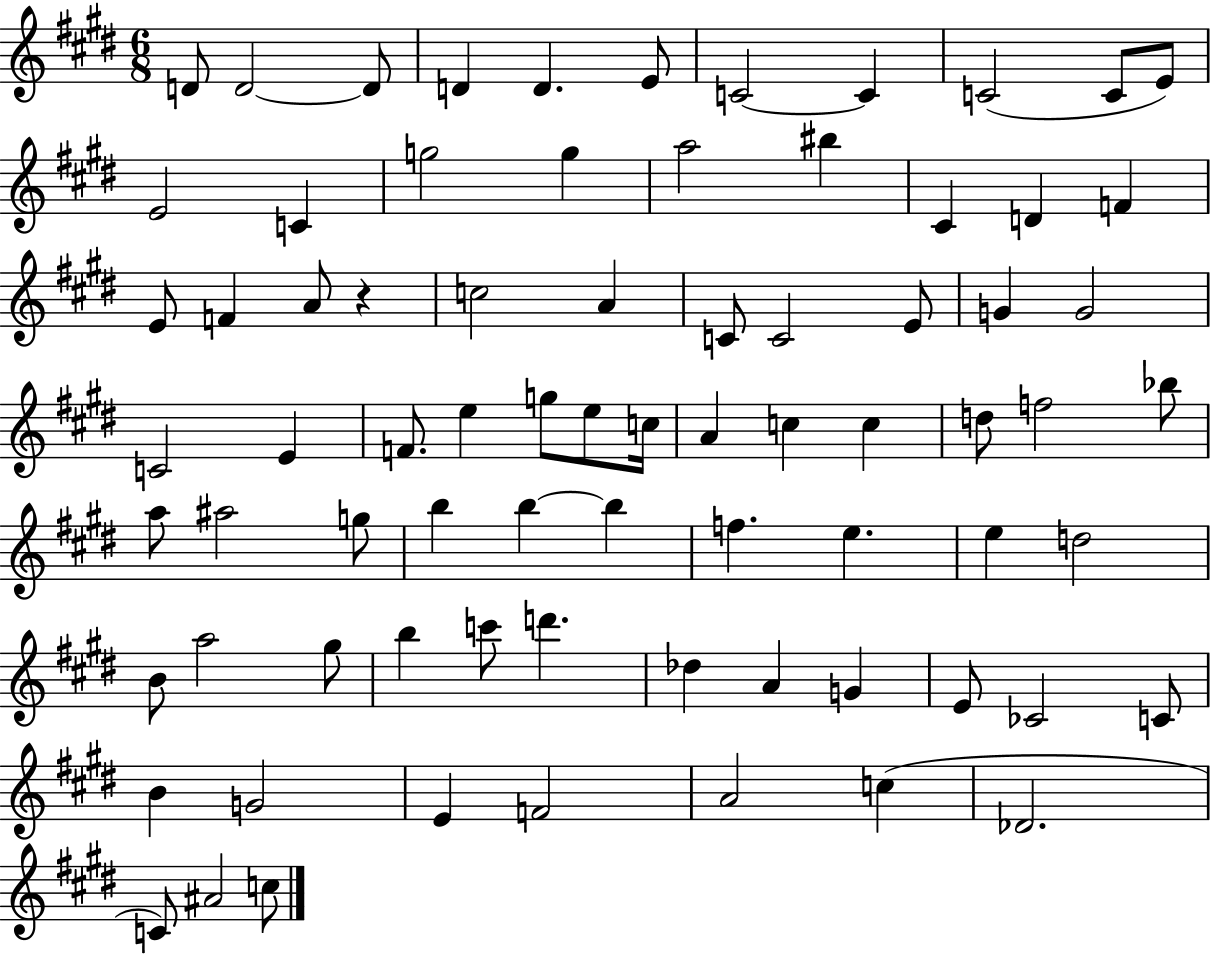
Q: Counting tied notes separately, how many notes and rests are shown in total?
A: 76